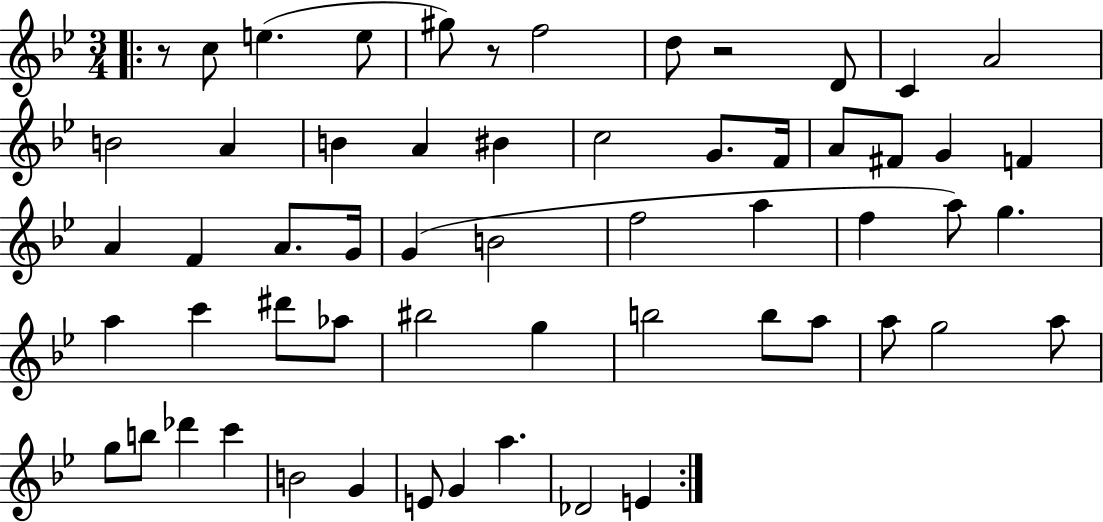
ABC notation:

X:1
T:
M:3/4
L:1/8
K:Bb
|: z c (=e3 =e | ^g) z f4 | d z4 D | C2 A4 |
=B4 A2 | =B2 A2 ^B2 | c4 G3/2 F/2 | A ^F G2 =F2 |
A2 F2 A3/2 G/2 | (G2 =B4 | f4 a2 | f2 a) g3 |
a2 c'2 ^d' _a | ^b4 g2 | =b4 =b a | a g4 a |
g =b _d'2 c'2 | =B4 G2 | =E G2 a3 | _D4 =E2 :|